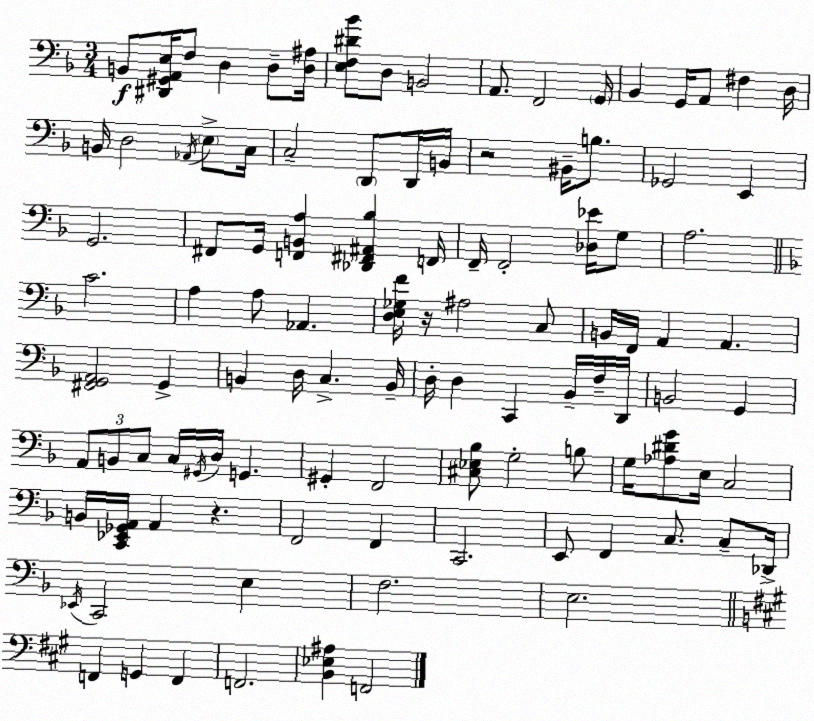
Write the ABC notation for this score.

X:1
T:
M:3/4
L:1/8
K:F clef=bass
!f!=B,, [^D,,^G,,A,,E,]/2 F, =D,2 !tenuto!=D, [=D,^A,]/2 | [E,F,^DB] =D, =B,,4 | A,,3/2 F,,4 G,,/2 | B,,2 G,,/2 A,, ^F,2 D,/2 |
=B,,/2 D,4 {/_A,,/2} !accent!E, C,/2 | !tenuto!C,4 D,, D,,/2 =B,,/2 | z4 !tenuto!^B,,/2 =B,3/2 | _G,,4 E,,2 |
G,,6 | ^F,, G,,/2 [=F,,=B,,A,]2 [_D,,^F,,^A,,_B,]2 =F,,/2 | !tenuto!F,,/2 .F,,4 [_D,_E]/2 G, | A,6 ||
K:F clef=bass
C6 | A,2 A, _A,,3 | [D,E,_G,F]/2 z/2 ^A,4 C, | =B,,/2 F,,/2 A,,2 A,,3 |
[^F,,G,,A,,]4 !accent!G,,2 | =B,,2 D,/2 !accent!C,3 !tenuto!=B,,/2 | .D,/2 D,2 C,,2 !tenuto!B,,/2 !tenuto!F,/2 D,,/2 | =B,,4 G,,2 |
(3A,, =B,, C, C,/2 {/^G,,/2} D,/2 =G,,3 | .^G,,2 F,,4 | [^C,_E,B,] .G,4 =B, | G,/2 [_A,^DG] E,/2 C,4 |
=B,,/2 [C,,_E,,_G,,A,,]/2 A,,2 z3 | F,,4 F,,2 | C,,6 | E,, F,,2 C,3/2 !tenuto!C, !accent!_D,,/2 |
{/_E,,/2} C,,4 =E,2 | F,6 | E,6 ||
K:A clef=bass
=F,,2 =G,,2 =F,,2 | =F,,6 | [B,,_E,^A,]2 =F,,4 |]